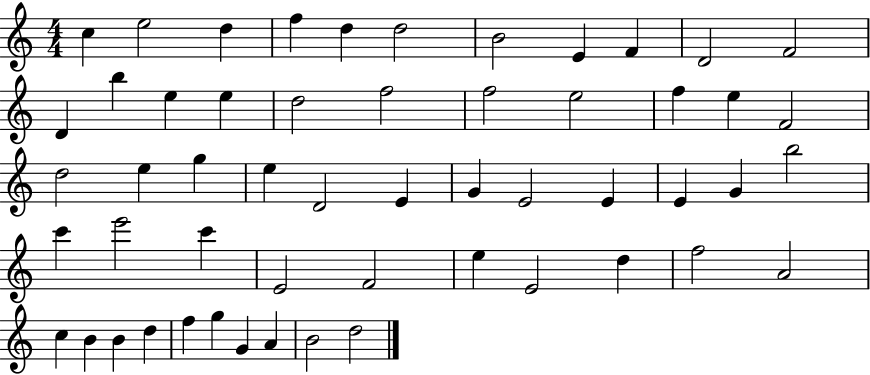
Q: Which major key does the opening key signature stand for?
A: C major